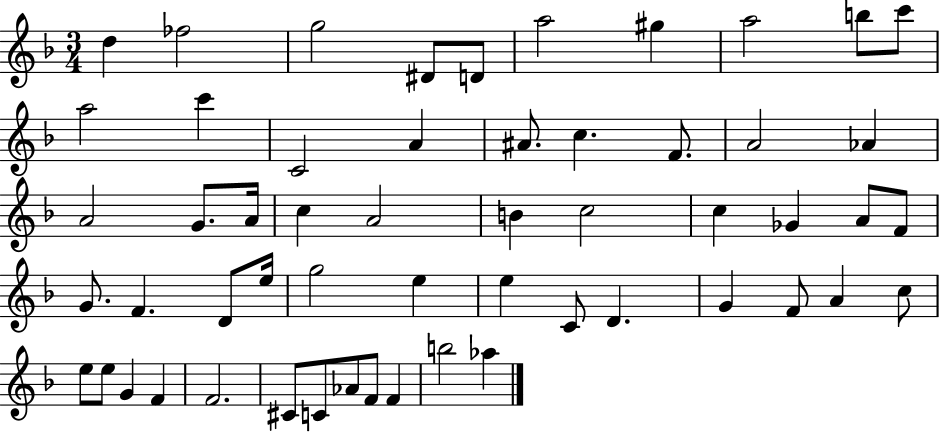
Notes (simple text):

D5/q Fb5/h G5/h D#4/e D4/e A5/h G#5/q A5/h B5/e C6/e A5/h C6/q C4/h A4/q A#4/e. C5/q. F4/e. A4/h Ab4/q A4/h G4/e. A4/s C5/q A4/h B4/q C5/h C5/q Gb4/q A4/e F4/e G4/e. F4/q. D4/e E5/s G5/h E5/q E5/q C4/e D4/q. G4/q F4/e A4/q C5/e E5/e E5/e G4/q F4/q F4/h. C#4/e C4/e Ab4/e F4/e F4/q B5/h Ab5/q